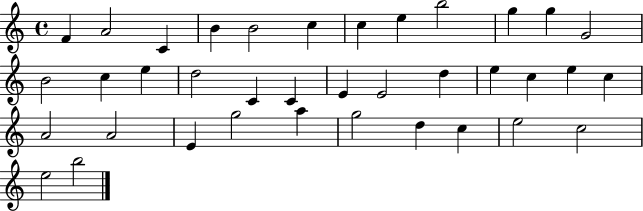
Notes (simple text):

F4/q A4/h C4/q B4/q B4/h C5/q C5/q E5/q B5/h G5/q G5/q G4/h B4/h C5/q E5/q D5/h C4/q C4/q E4/q E4/h D5/q E5/q C5/q E5/q C5/q A4/h A4/h E4/q G5/h A5/q G5/h D5/q C5/q E5/h C5/h E5/h B5/h